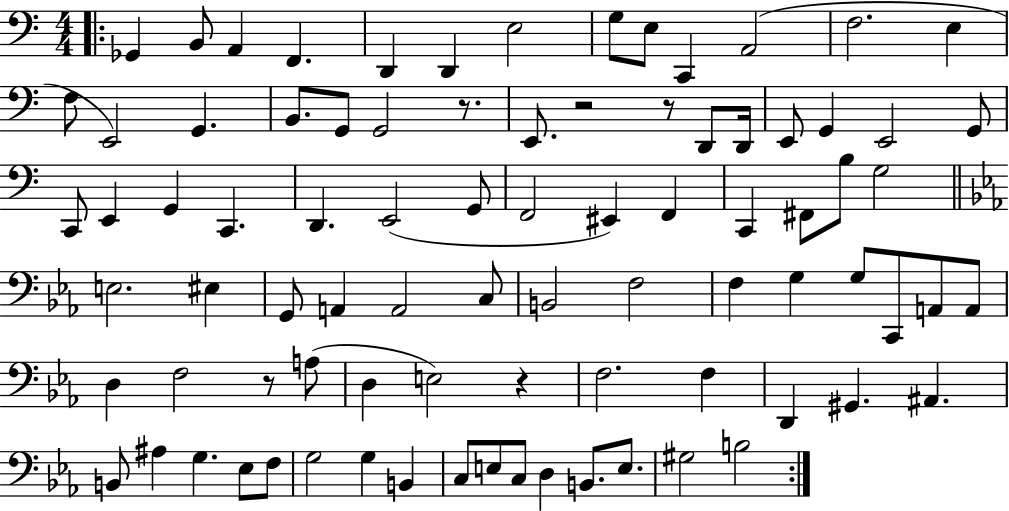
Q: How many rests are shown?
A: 5